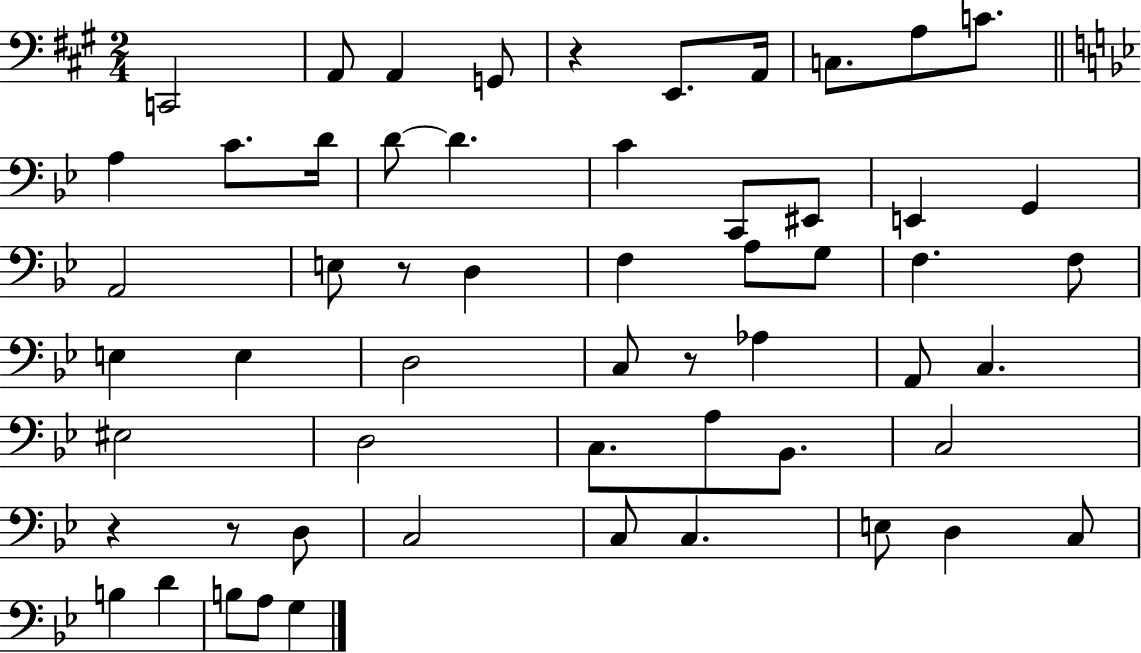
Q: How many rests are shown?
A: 5